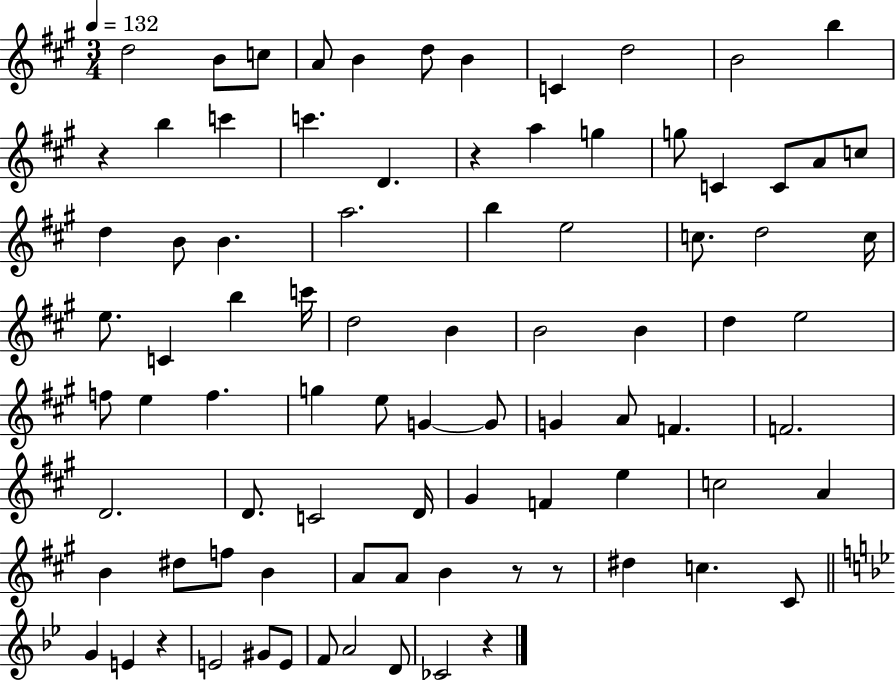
{
  \clef treble
  \numericTimeSignature
  \time 3/4
  \key a \major
  \tempo 4 = 132
  d''2 b'8 c''8 | a'8 b'4 d''8 b'4 | c'4 d''2 | b'2 b''4 | \break r4 b''4 c'''4 | c'''4. d'4. | r4 a''4 g''4 | g''8 c'4 c'8 a'8 c''8 | \break d''4 b'8 b'4. | a''2. | b''4 e''2 | c''8. d''2 c''16 | \break e''8. c'4 b''4 c'''16 | d''2 b'4 | b'2 b'4 | d''4 e''2 | \break f''8 e''4 f''4. | g''4 e''8 g'4~ g'8 | g'4 a'8 f'4. | f'2. | \break d'2. | d'8. c'2 d'16 | gis'4 f'4 e''4 | c''2 a'4 | \break b'4 dis''8 f''8 b'4 | a'8 a'8 b'4 r8 r8 | dis''4 c''4. cis'8 | \bar "||" \break \key bes \major g'4 e'4 r4 | e'2 gis'8 e'8 | f'8 a'2 d'8 | ces'2 r4 | \break \bar "|."
}